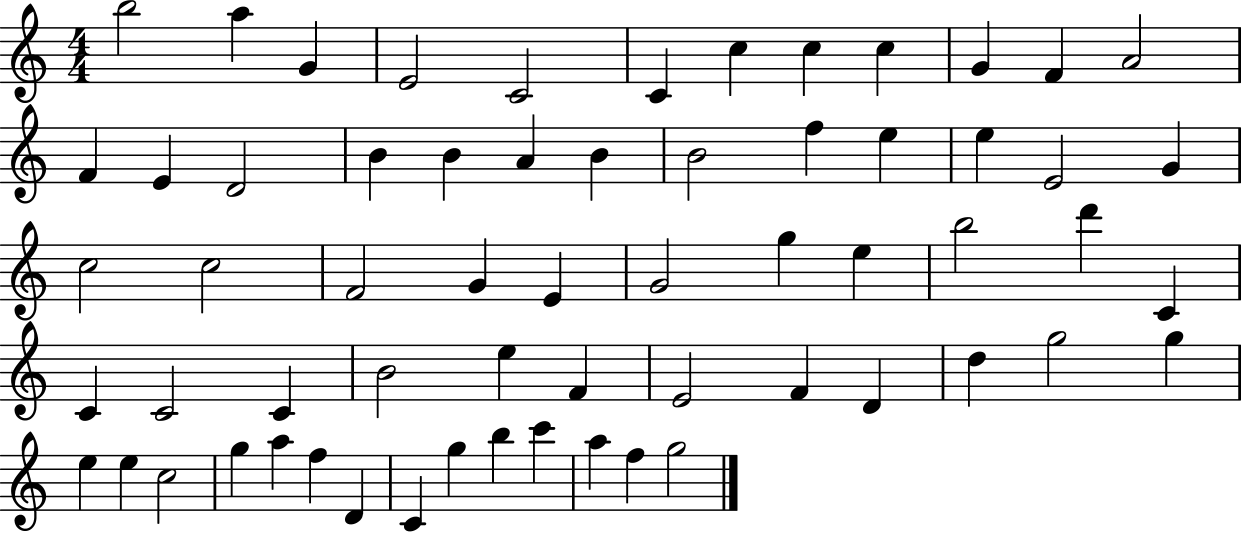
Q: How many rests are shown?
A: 0